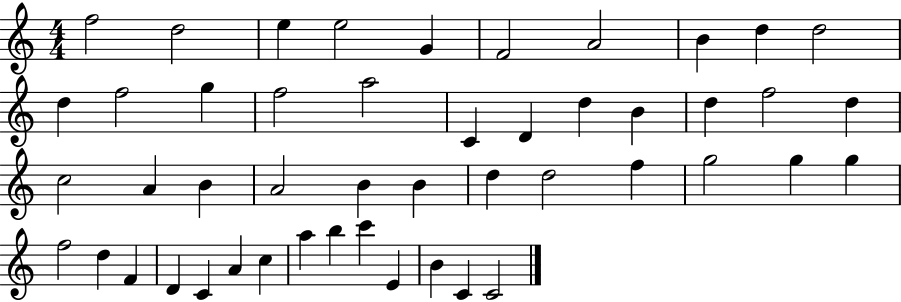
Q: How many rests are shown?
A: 0